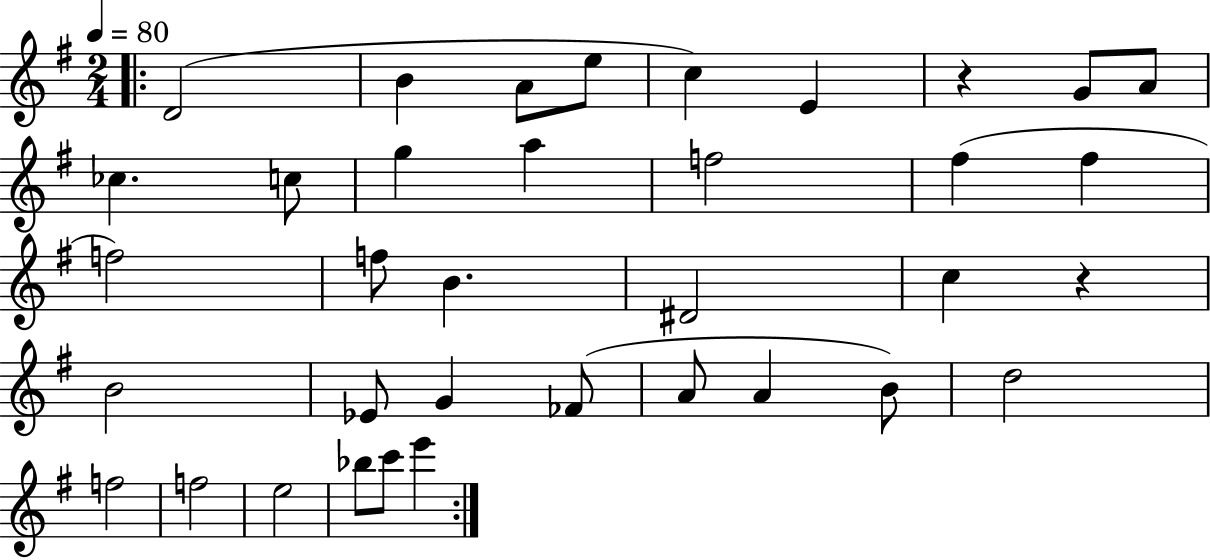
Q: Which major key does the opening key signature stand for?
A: G major